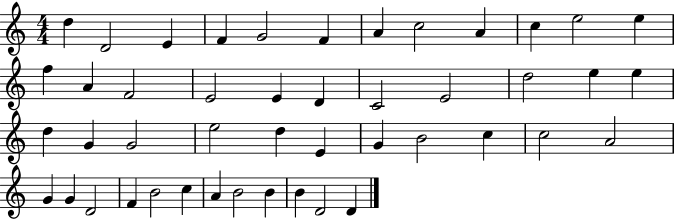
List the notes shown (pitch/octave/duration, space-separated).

D5/q D4/h E4/q F4/q G4/h F4/q A4/q C5/h A4/q C5/q E5/h E5/q F5/q A4/q F4/h E4/h E4/q D4/q C4/h E4/h D5/h E5/q E5/q D5/q G4/q G4/h E5/h D5/q E4/q G4/q B4/h C5/q C5/h A4/h G4/q G4/q D4/h F4/q B4/h C5/q A4/q B4/h B4/q B4/q D4/h D4/q